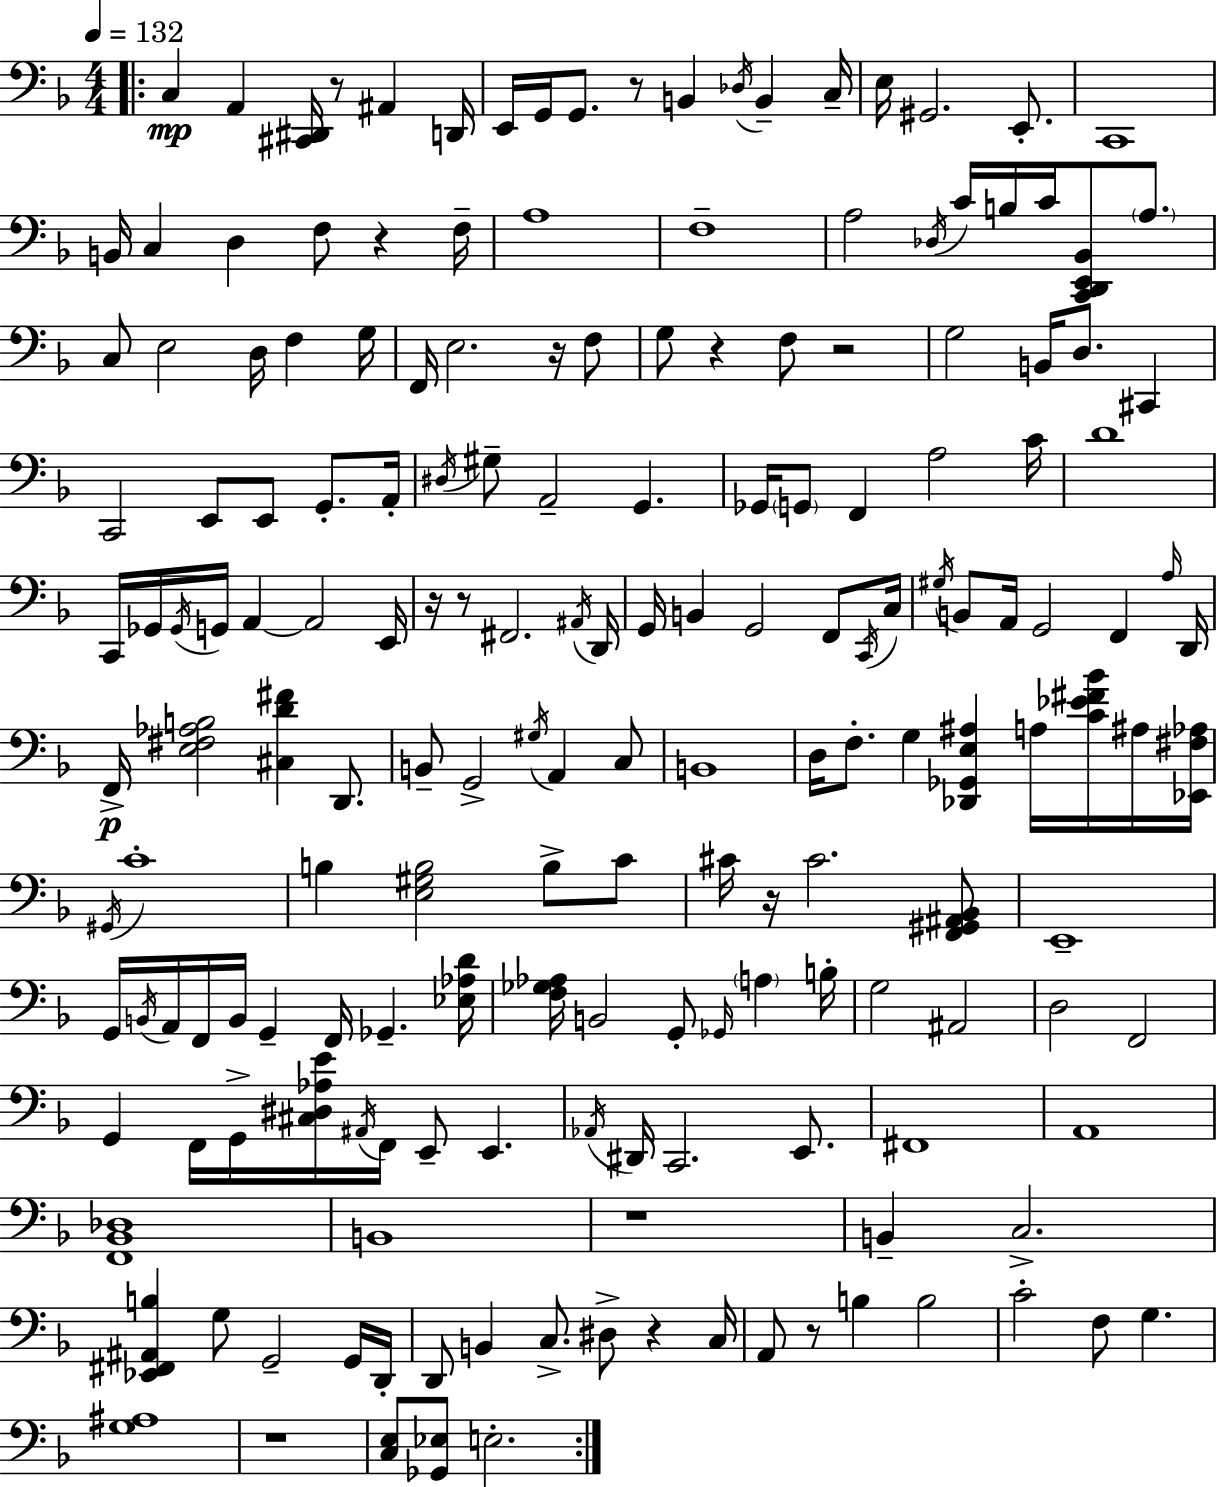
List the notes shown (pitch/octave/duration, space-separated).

C3/q A2/q [C#2,D#2]/s R/e A#2/q D2/s E2/s G2/s G2/e. R/e B2/q {Db3/s} B2/q C3/s E3/s G#2/h. E2/e. C2/w B2/s C3/q D3/q F3/e R/q F3/s A3/w F3/w A3/h {Db3/s} C4/s B3/s C4/s [C2,D2,E2,Bb2]/e A3/e. C3/e E3/h D3/s F3/q G3/s F2/s E3/h. R/s F3/e G3/e R/q F3/e R/h G3/h B2/s D3/e. C#2/q C2/h E2/e E2/e G2/e. A2/s {D#3/s} G#3/e A2/h G2/q. Gb2/s G2/e F2/q A3/h C4/s D4/w C2/s Gb2/s {Gb2/s} G2/s A2/q A2/h E2/s R/s R/e F#2/h. {A#2/s} D2/s G2/s B2/q G2/h F2/e {C2/s} C3/s {G#3/s} B2/e A2/s G2/h F2/q {A3/s} D2/s F2/s [E3,F#3,Ab3,B3]/h [C#3,D4,F#4]/q D2/e. B2/e G2/h {G#3/s} A2/q C3/e B2/w D3/s F3/e. G3/q [Db2,Gb2,E3,A#3]/q A3/s [C4,Eb4,F#4,Bb4]/s A#3/s [Eb2,F#3,Ab3]/s {G#2/s} C4/w B3/q [E3,G#3,B3]/h B3/e C4/e C#4/s R/s C#4/h. [F2,G#2,A#2,Bb2]/e E2/w G2/s {B2/s} A2/s F2/s B2/s G2/q F2/s Gb2/q. [Eb3,Ab3,D4]/s [F3,Gb3,Ab3]/s B2/h G2/e {Gb2/s} A3/q B3/s G3/h A#2/h D3/h F2/h G2/q F2/s G2/s [C#3,D#3,Ab3,E4]/s {A#2/s} F2/s E2/e E2/q. {Ab2/s} D#2/s C2/h. E2/e. F#2/w A2/w [F2,Bb2,Db3]/w B2/w R/w B2/q C3/h. [Eb2,F#2,A#2,B3]/q G3/e G2/h G2/s D2/s D2/e B2/q C3/e. D#3/e R/q C3/s A2/e R/e B3/q B3/h C4/h F3/e G3/q. [G3,A#3]/w R/w [C3,E3]/e [Gb2,Eb3]/e E3/h.